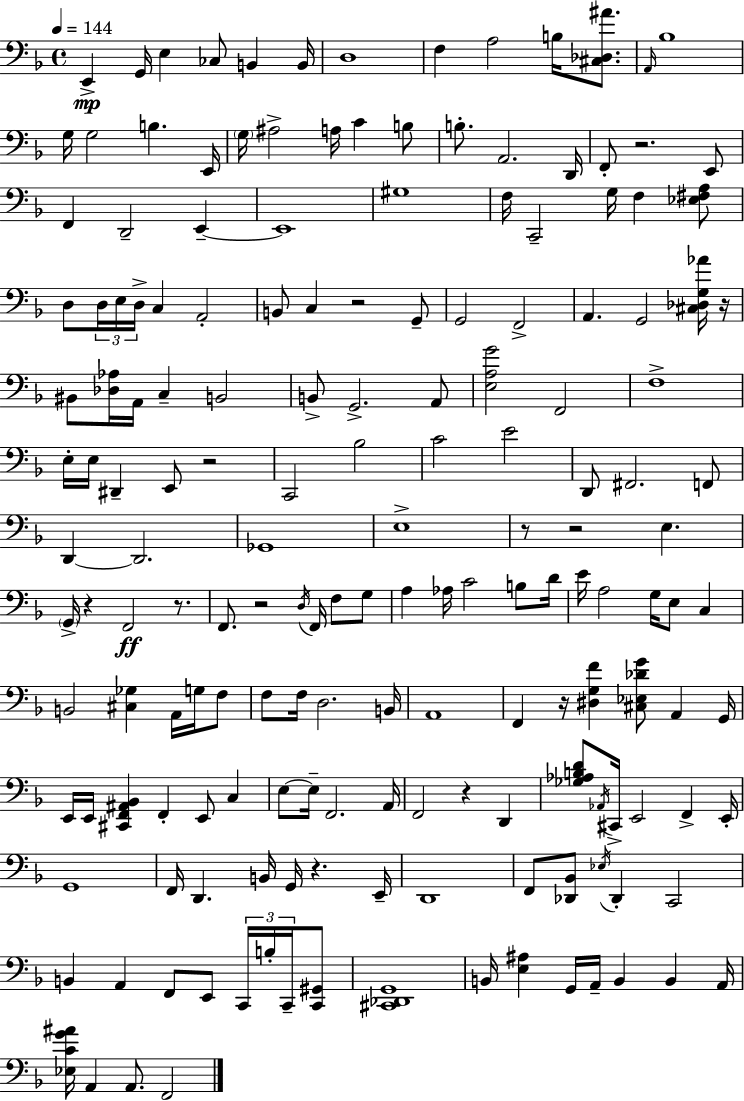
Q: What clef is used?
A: bass